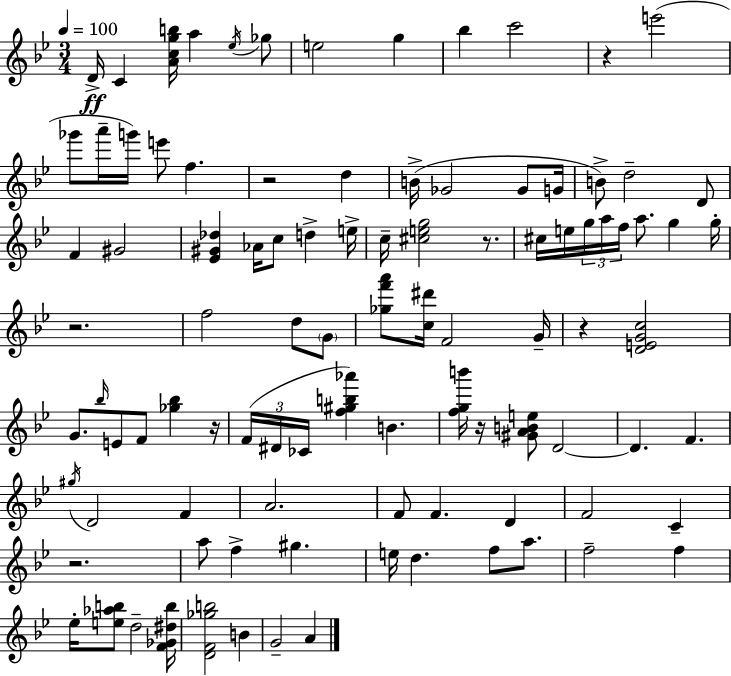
X:1
T:
M:3/4
L:1/8
Q:1/4=100
K:Bb
!ff!!accent!D/2 C2 [Acg=b]/2 a2 {/e/2} _g | =e4 g2 | b2 c'4 | z2 (=e'4 |
_g' !tenuto!a'/2 =g'/2) =e' f3 | z4 d2 | (!accent!=B/2 _G4 _G =G/2 | !accent!=B) !tenuto!d4 D |
F2 ^G4 | [E^G_d]2 _A/2 c !accent!=d2 !accent!=e/2 | !tenuto!c/2 [^c=eg]4 z3/2 | ^c/2 =e/2 (3g/2 a/2 f/2 a3/2 g2 .g/2 |
z6 | f4 d G | [_gf'a'] [c^d']/2 F4 !tenuto!=G/2 | z2 [D=EGc]4 |
G3/2 {b/2} =E F [_gb]2 z/2 | (3(F/2 ^D/2 _C/2 [f^g=b_a']2) =B3 | [fg=b']/2 z/2 [^GA=B=e] D4- | D3 F3 |
{/^g/2} D4 F2 | A6 | F F3 D2 | F4 !tenuto!C2 |
z6 | a !accent!f2 ^g3 | =e/2 d3 f a3/2 | !tenuto!f4 f2 |
.e/2 [=e_a=b] !tenuto!d4 [F_G^d=b]/2 | [DF_g=b]4 =B2 | !tenuto!G4 A2 |]